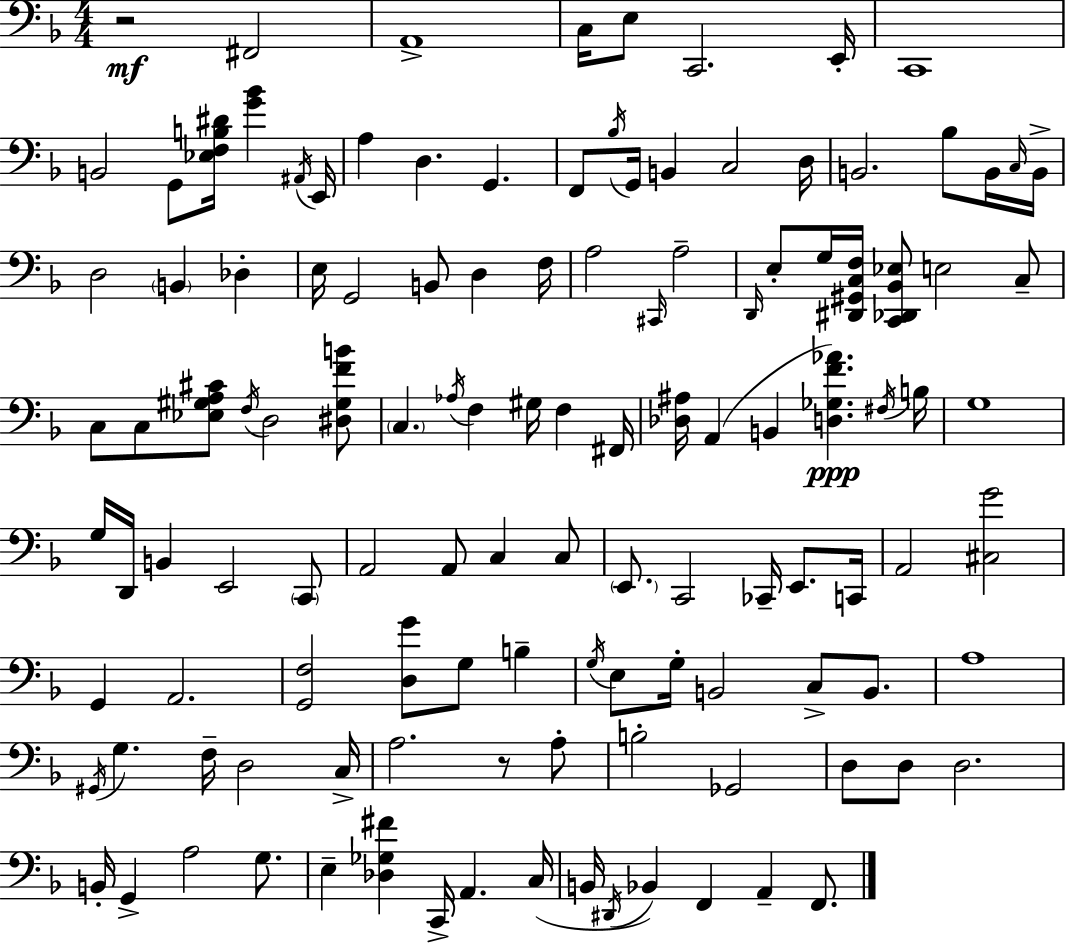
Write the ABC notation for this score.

X:1
T:
M:4/4
L:1/8
K:F clef=bass
!mf!z4 ^F,,4 | !accent!A,,8 | C,/2 E, C,,6 .E,,/2 | C,,8 |
=B,,4 G,, [_E,F,=B,^D]/2 [G_B]2 {/^A,,/2} =E,,/2 | A,2 D,3 G,,3 | F,, {/B,/2} G,,/2 =B,,2 C,4 D,/2 | =B,,6 _B, =B,,/2 {C,/2} !accent!=B,,/2 |
D,4 =B,,2 ._D,2 | E,/2 G,,4 =B,, D,2 F,/2 | A,4 {^C,,/2} !tenuto!A,4 | {D,,/2} .E, G,/2 [^D,,^G,,C,F,]/2 [C,,_D,,B,,_E,] =E,4 !tenuto!C, |
C, C, [_E,^G,A,^C] {/F,/2} D,4 [^D,^G,F=B] | C,3 {/_A,/2} F,2 ^G,/2 F,2 ^F,,/2 | [_D,^A,]/2 (=A,,2 =B,,2 !ppp![=D,_G,F_A]3) {/^F,/2} =B,/2 | G,8 |
G,/2 D,,/2 =B,,2 E,,4 C,, | A,,4 A,, C,2 C, | E,,3/2 C,,4 !tenuto!_C,,/2 E,,3/2 =C,,/2 | A,,4 [^C,G]4 |
G,,2 A,,6 | [G,,F,]4 [D,G] G, !tenuto!=B,2 | {/G,/2} E, .G,/2 =B,,4 !accent!C, =B,,3/2 | A,8 |
{/^G,,/2} =G,3 !tenuto!F,/2 D,4 !accent!C,/2 | A,6 z .A, | .=B,4 _G,,4 | D, D, D,6 |
.=B,,/2 !accent!G,,2 A,4 G,3/2 | !tenuto!E,2 [_D,_G,^F]2 !accent!C,,/2 A,,3 (C,/2 | =B,,/2 {/^D,,/2} _B,,2) F,,2 !tenuto!A,,2 F,,3/2 |]